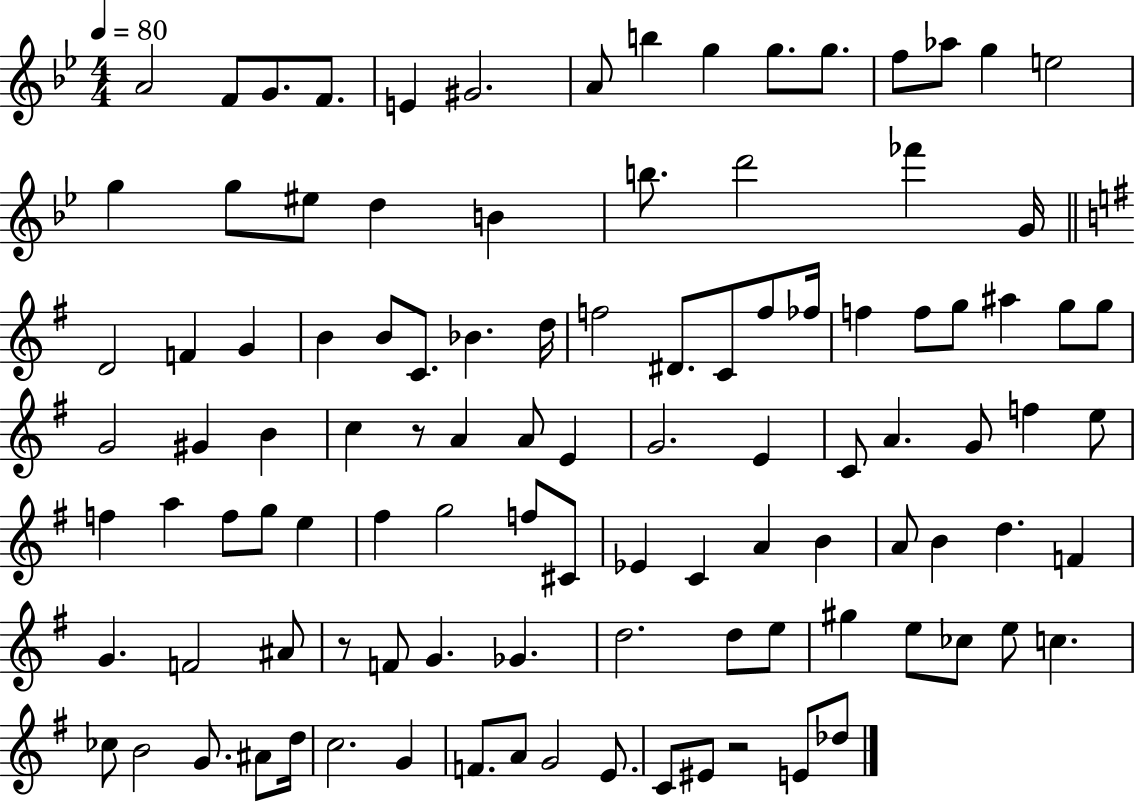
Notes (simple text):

A4/h F4/e G4/e. F4/e. E4/q G#4/h. A4/e B5/q G5/q G5/e. G5/e. F5/e Ab5/e G5/q E5/h G5/q G5/e E#5/e D5/q B4/q B5/e. D6/h Fb6/q G4/s D4/h F4/q G4/q B4/q B4/e C4/e. Bb4/q. D5/s F5/h D#4/e. C4/e F5/e Fb5/s F5/q F5/e G5/e A#5/q G5/e G5/e G4/h G#4/q B4/q C5/q R/e A4/q A4/e E4/q G4/h. E4/q C4/e A4/q. G4/e F5/q E5/e F5/q A5/q F5/e G5/e E5/q F#5/q G5/h F5/e C#4/e Eb4/q C4/q A4/q B4/q A4/e B4/q D5/q. F4/q G4/q. F4/h A#4/e R/e F4/e G4/q. Gb4/q. D5/h. D5/e E5/e G#5/q E5/e Cb5/e E5/e C5/q. Cb5/e B4/h G4/e. A#4/e D5/s C5/h. G4/q F4/e. A4/e G4/h E4/e. C4/e E#4/e R/h E4/e Db5/e